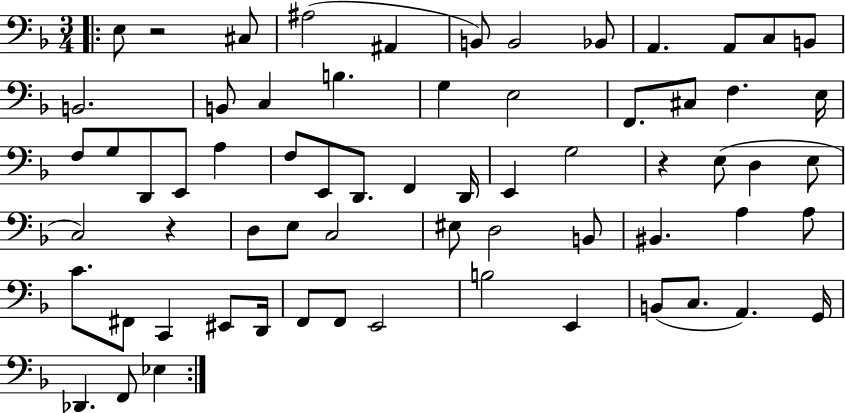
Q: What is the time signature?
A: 3/4